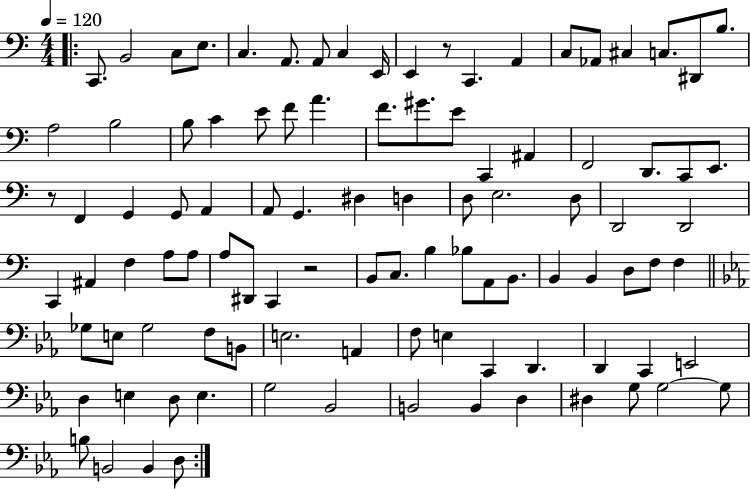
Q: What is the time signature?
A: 4/4